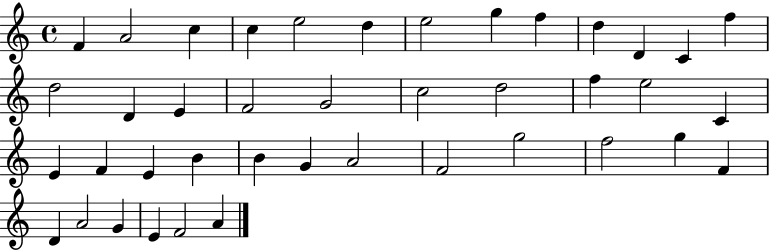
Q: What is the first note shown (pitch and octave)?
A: F4